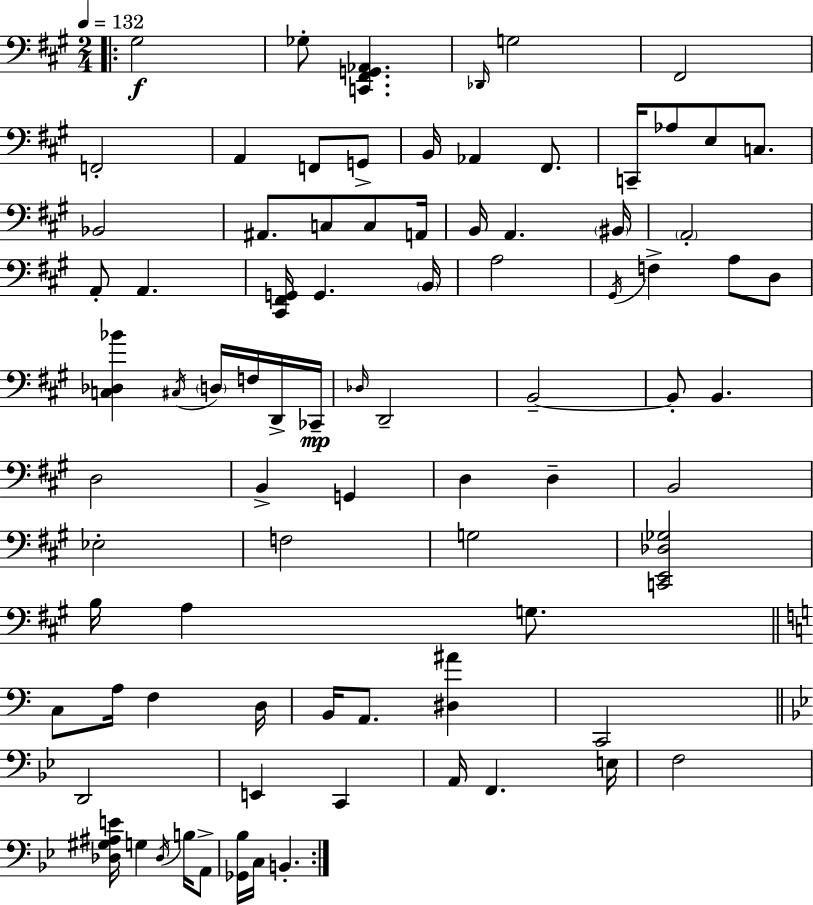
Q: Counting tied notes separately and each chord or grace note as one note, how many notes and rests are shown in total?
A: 83